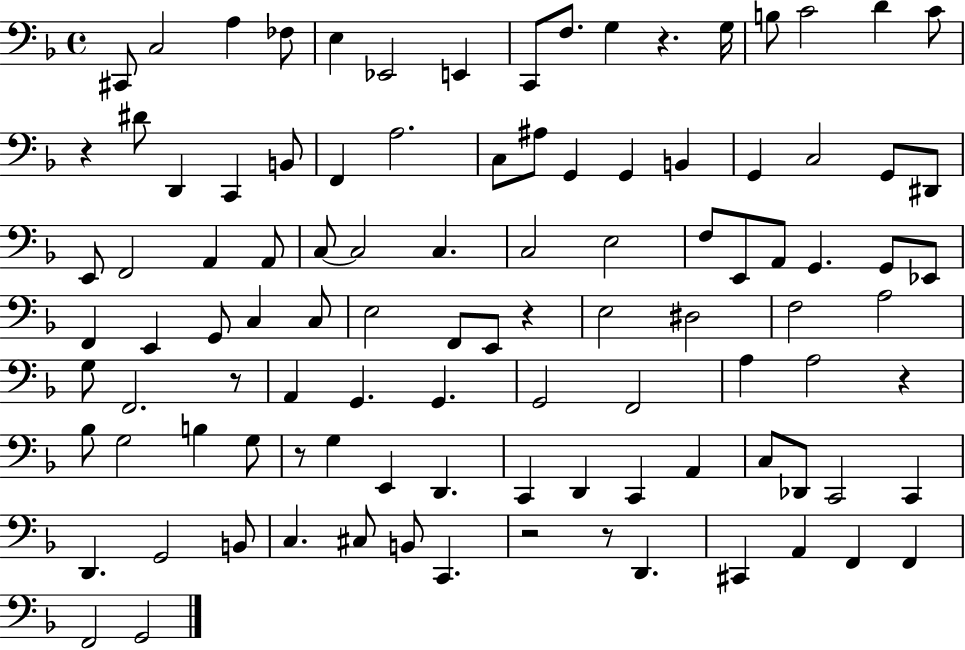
X:1
T:
M:C
L:1/8
K:F clef=bass
^C,, =C,4 A,2 _F, | E,2 _E,,4 =E,,2 | C,, F,3/2 G,2 z3 G,/2 | =B, C4 D2 C |
z2 ^D =D,,2 C,,2 =B,, | F,,2 A,6 | C, ^A, G,,2 G,,2 =B,,2 | G,,2 C,4 G,, ^D,, |
E,, F,,4 A,,2 A,, | C,- C,4 C,3 | C,4 E,4 | F, E,, A,, G,,3 G,, _E,, |
F,,2 E,,2 G,, C,2 C, | E,4 F,, E,, z2 | E,4 ^D,4 | F,4 A,4 |
G, F,,6 z | A,,2 G,,3 G,,3 | G,,4 F,,4 | A,2 A,4 z2 |
B, G,4 =B,2 G, | z G,2 E,,2 D,,3 | C,,2 D,,2 C,,2 A,,2 | C, _D,, C,,4 C,,2 |
D,,3 G,,4 =B,, | C,3 ^C, =B,, =C,,3 | z4 z D,,3 | ^C,,2 A,,2 F,,2 F,,2 |
F,,4 G,,4 |]